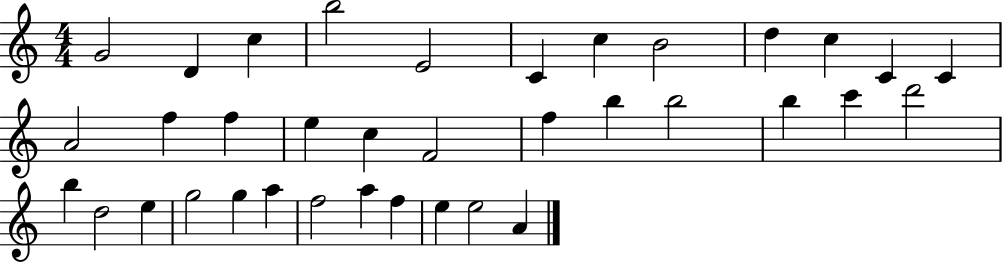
{
  \clef treble
  \numericTimeSignature
  \time 4/4
  \key c \major
  g'2 d'4 c''4 | b''2 e'2 | c'4 c''4 b'2 | d''4 c''4 c'4 c'4 | \break a'2 f''4 f''4 | e''4 c''4 f'2 | f''4 b''4 b''2 | b''4 c'''4 d'''2 | \break b''4 d''2 e''4 | g''2 g''4 a''4 | f''2 a''4 f''4 | e''4 e''2 a'4 | \break \bar "|."
}